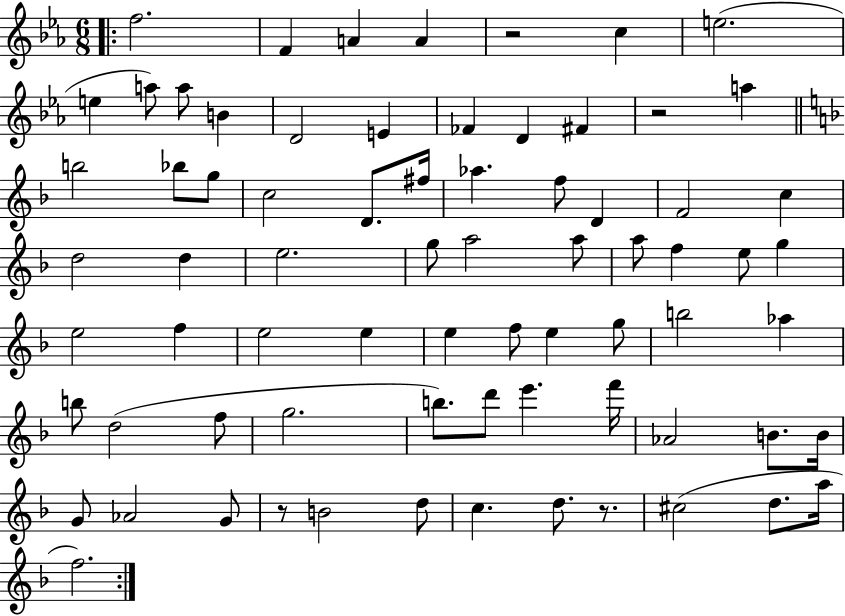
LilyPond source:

{
  \clef treble
  \numericTimeSignature
  \time 6/8
  \key ees \major
  \repeat volta 2 { \bar ".|:" f''2. | f'4 a'4 a'4 | r2 c''4 | e''2.( | \break e''4 a''8) a''8 b'4 | d'2 e'4 | fes'4 d'4 fis'4 | r2 a''4 | \break \bar "||" \break \key f \major b''2 bes''8 g''8 | c''2 d'8. fis''16 | aes''4. f''8 d'4 | f'2 c''4 | \break d''2 d''4 | e''2. | g''8 a''2 a''8 | a''8 f''4 e''8 g''4 | \break e''2 f''4 | e''2 e''4 | e''4 f''8 e''4 g''8 | b''2 aes''4 | \break b''8 d''2( f''8 | g''2. | b''8.) d'''8 e'''4. f'''16 | aes'2 b'8. b'16 | \break g'8 aes'2 g'8 | r8 b'2 d''8 | c''4. d''8. r8. | cis''2( d''8. a''16 | \break f''2.) | }
}